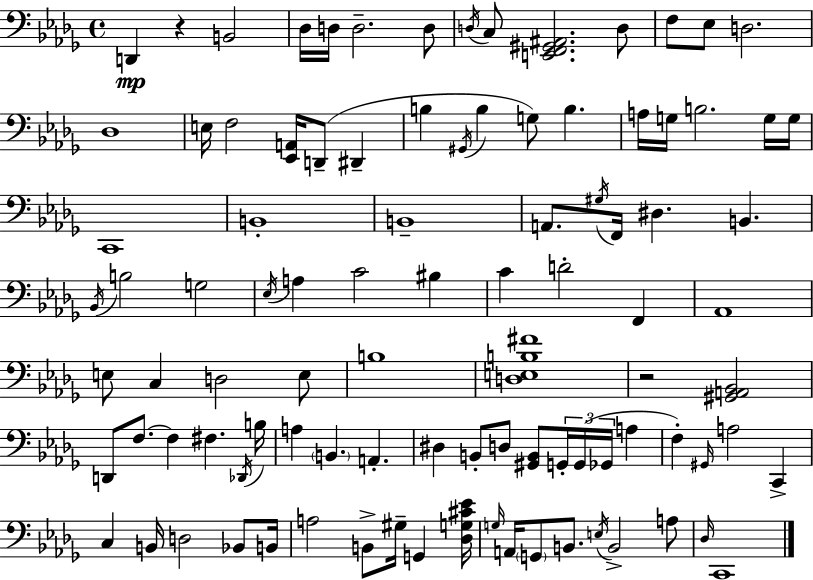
D2/q R/q B2/h Db3/s D3/s D3/h. D3/e {D3/s} C3/e [E2,F2,G#2,A#2]/h. D3/e F3/e Eb3/e D3/h. Db3/w E3/s F3/h [Eb2,A2]/s D2/e D#2/q B3/q {G#2/s} B3/q G3/e B3/q. A3/s G3/s B3/h. G3/s G3/s C2/w B2/w B2/w A2/e. {G#3/s} F2/s D#3/q. B2/q. {Bb2/s} B3/h G3/h {Eb3/s} A3/q C4/h B#3/q C4/q D4/h F2/q Ab2/w E3/e C3/q D3/h E3/e B3/w [D3,E3,B3,F#4]/w R/h [G#2,A2,Bb2]/h D2/e F3/e. F3/q F#3/q. {Db2/s} B3/s A3/q B2/q. A2/q. D#3/q B2/e D3/e [G#2,B2]/e 3(G2/s G2/s Gb2/s) A3/q F3/q {G#2/s} A3/h C2/q C3/q B2/s D3/h Bb2/e B2/s A3/h B2/e G#3/s G2/q [Db3,G3,C#4,Eb4]/s {G3/s} A2/s G2/e B2/e. {E3/s} B2/h A3/e {Db3/s} C2/w